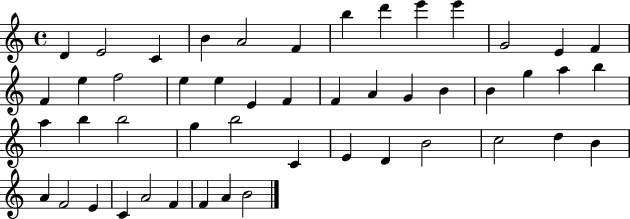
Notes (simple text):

D4/q E4/h C4/q B4/q A4/h F4/q B5/q D6/q E6/q E6/q G4/h E4/q F4/q F4/q E5/q F5/h E5/q E5/q E4/q F4/q F4/q A4/q G4/q B4/q B4/q G5/q A5/q B5/q A5/q B5/q B5/h G5/q B5/h C4/q E4/q D4/q B4/h C5/h D5/q B4/q A4/q F4/h E4/q C4/q A4/h F4/q F4/q A4/q B4/h